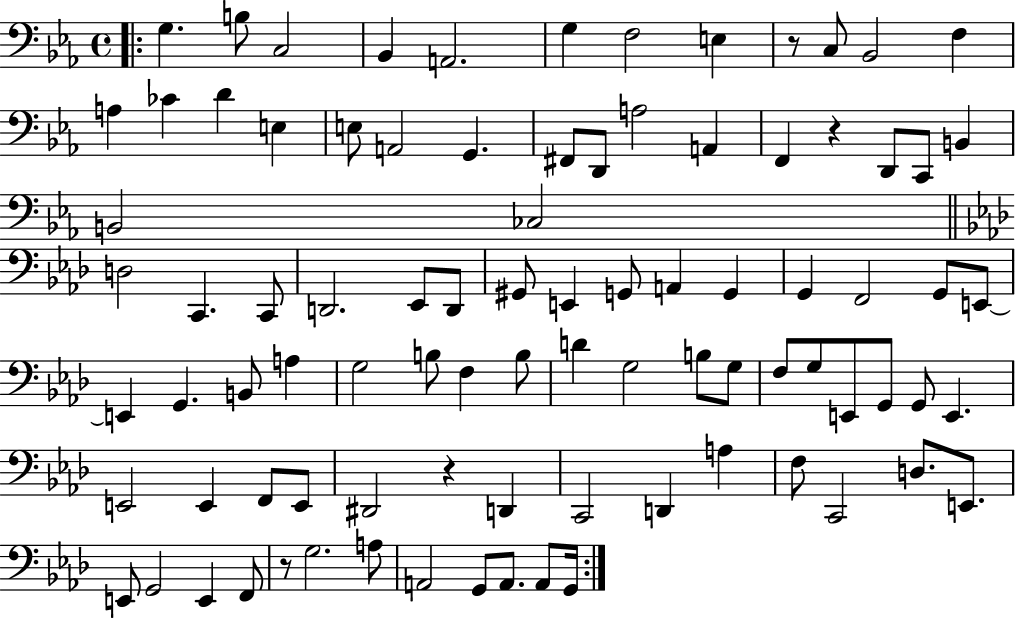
X:1
T:
M:C
L:1/8
K:Eb clef=bass
|: G,3 =B, C,4 | B,,2 =A,,6 | G,2 F,4 =E,2 | z C, B,,4 F,2 |
=A,2 _C2 D2 =E,2 | =E, =A,,4 G,,3 | ^F,, D,, =A,4 =A,,2 | F,,2 z2 D,, C,, =B,,2 |
=B,,4 _C,4 ||
K:Fm clef=bass
=D,4 C,,3 C,, | =D,,6 E,, =D,, | ^G,, =E,,2 =G,, =A,,2 =G,,2 | G,,2 F,,4 G,, =E,,- |
=E,,2 G,,3 =B,, =A,2 | G,4 =B, F,2 =B, | =D2 G,4 =B, G, | F, G, =E,, G,, G,, =E,,3 |
=E,,4 =E,,2 F,, =E,, | ^D,,4 z2 =D,,2 | C,,4 =D,,2 =A,2 | F, C,,4 =D,3/2 =E,,3/2 |
=E,, G,,4 =E,,2 F,, | z G,6 =A, | =A,,4 G,, =A,,3/2 =A,, G,,/2 :|